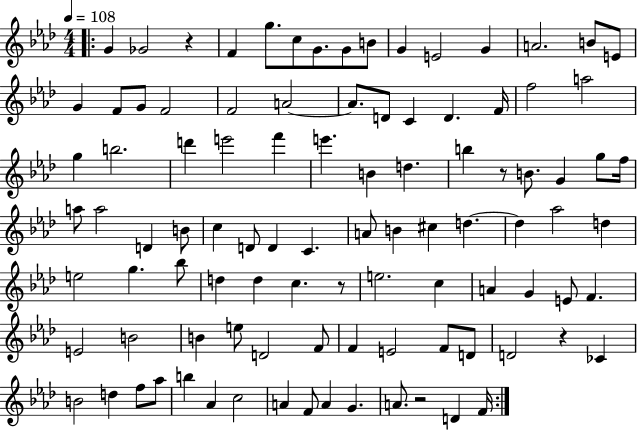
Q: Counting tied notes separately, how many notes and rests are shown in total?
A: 98